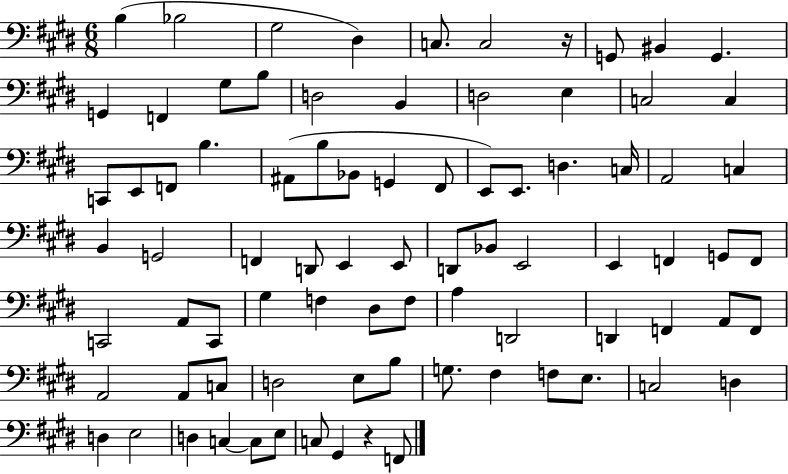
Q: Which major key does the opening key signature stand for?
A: E major